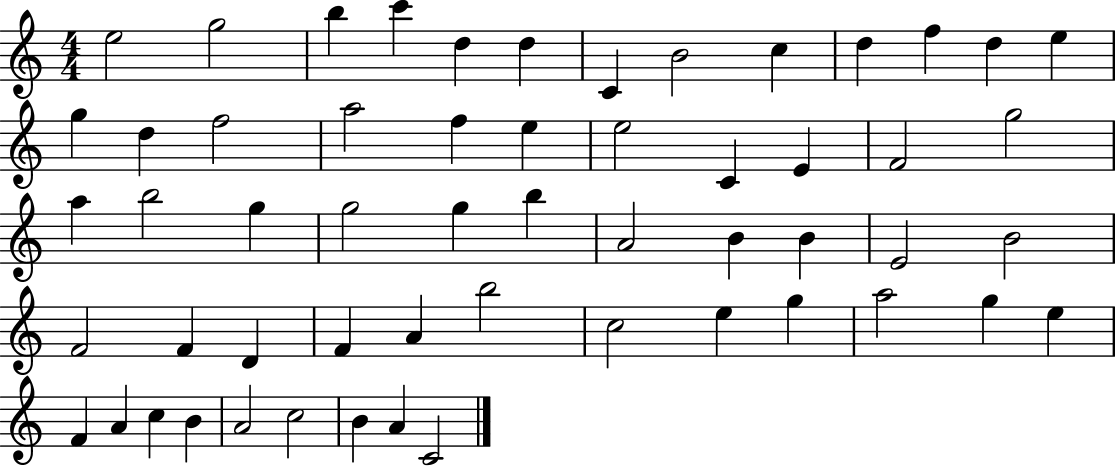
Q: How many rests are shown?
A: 0